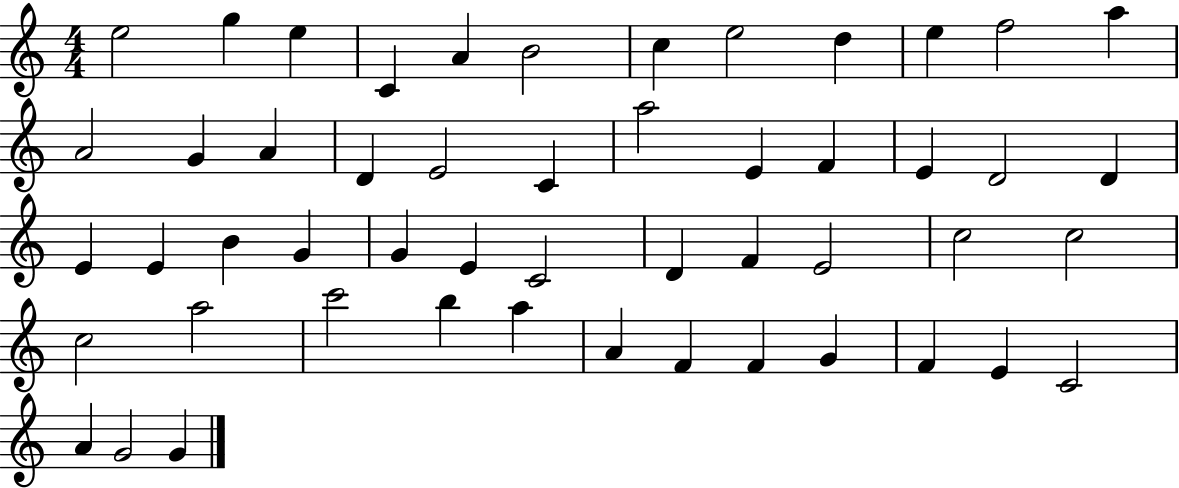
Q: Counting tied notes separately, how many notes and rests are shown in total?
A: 51